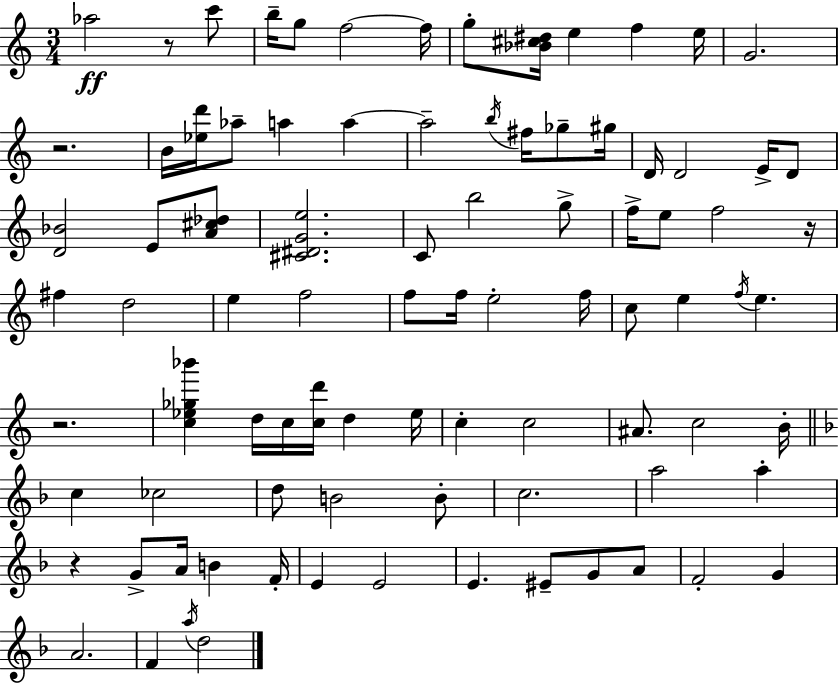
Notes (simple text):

Ab5/h R/e C6/e B5/s G5/e F5/h F5/s G5/e [Bb4,C#5,D#5]/s E5/q F5/q E5/s G4/h. R/h. B4/s [Eb5,D6]/s Ab5/e A5/q A5/q A5/h {B5/s} F#5/s Gb5/e G#5/s D4/s D4/h E4/s D4/e [D4,Bb4]/h E4/e [A4,C#5,Db5]/e [C#4,D#4,G4,E5]/h. C4/e B5/h G5/e F5/s E5/e F5/h R/s F#5/q D5/h E5/q F5/h F5/e F5/s E5/h F5/s C5/e E5/q {F5/s} E5/q. R/h. [C5,Eb5,Gb5,Bb6]/q D5/s C5/s [C5,D6]/s D5/q Eb5/s C5/q C5/h A#4/e. C5/h B4/s C5/q Cb5/h D5/e B4/h B4/e C5/h. A5/h A5/q R/q G4/e A4/s B4/q F4/s E4/q E4/h E4/q. E#4/e G4/e A4/e F4/h G4/q A4/h. F4/q {A5/s} D5/h